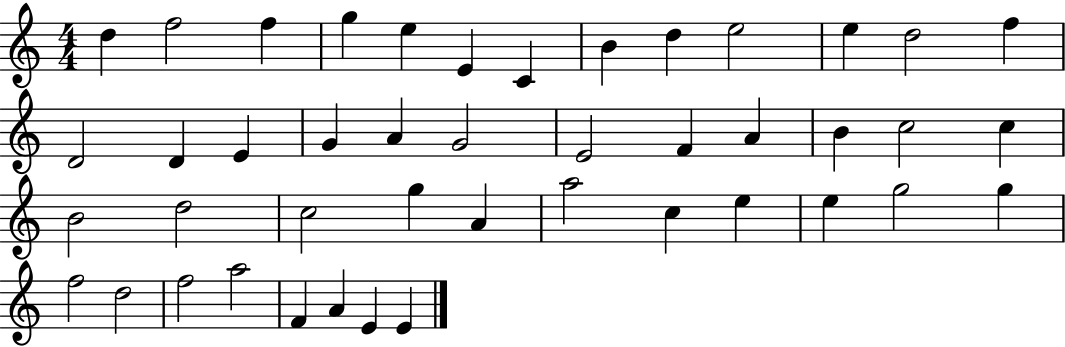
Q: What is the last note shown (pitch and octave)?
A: E4